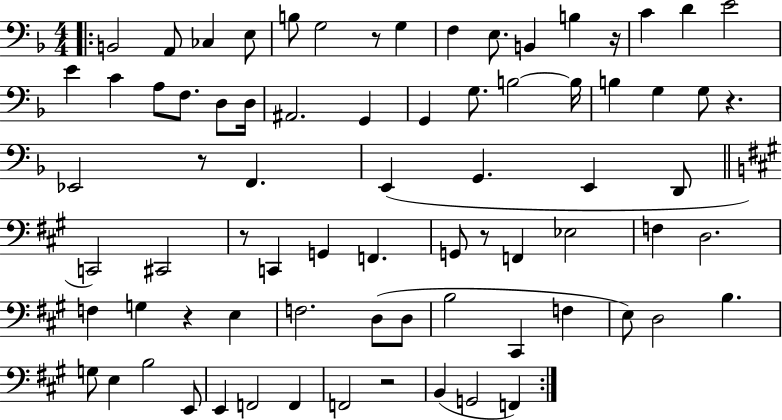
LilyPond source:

{
  \clef bass
  \numericTimeSignature
  \time 4/4
  \key f \major
  \repeat volta 2 { \bar ".|:" b,2 a,8 ces4 e8 | b8 g2 r8 g4 | f4 e8. b,4 b4 r16 | c'4 d'4 e'2 | \break e'4 c'4 a8 f8. d8 d16 | ais,2. g,4 | g,4 g8. b2~ b16 | b4 g4 g8 r4. | \break ees,2 r8 f,4. | e,4( g,4. e,4 d,8 | \bar "||" \break \key a \major c,2) cis,2 | r8 c,4 g,4 f,4. | g,8 r8 f,4 ees2 | f4 d2. | \break f4 g4 r4 e4 | f2. d8( d8 | b2 cis,4 f4 | e8) d2 b4. | \break g8 e4 b2 e,8 | e,4 f,2 f,4 | f,2 r2 | b,4( g,2 f,4) | \break }
}